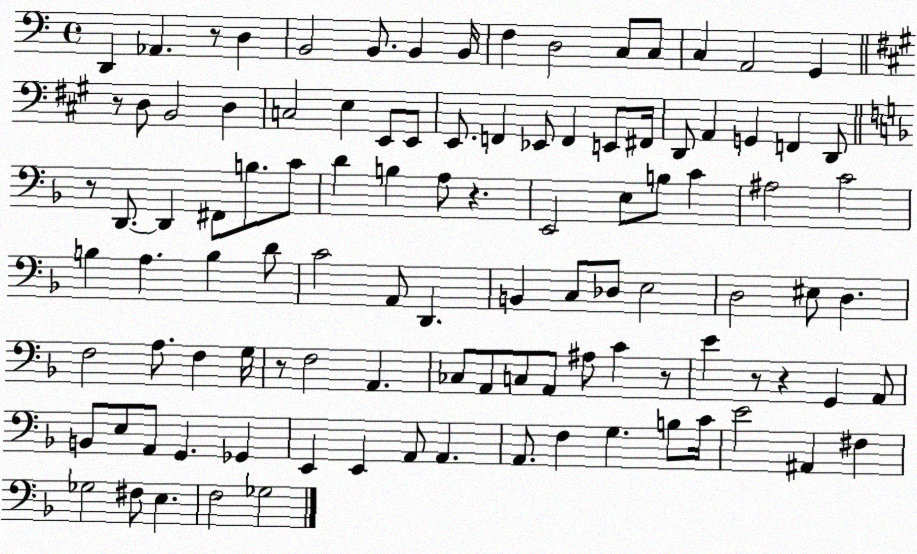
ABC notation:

X:1
T:
M:C
L:1/8
K:C clef=bass
D,,2 _A,,3 z D,2 | B,,4 B,,3/2 B,,2 B,,/2 | F,2 D,4 C, C, | C,2 A,,4 G,,2 ||
K:A clef=bass
z D, B,,4 D,2 | =C,4 E,2 E,, E,, | E,,3/2 =F,,2 _E,, =F,,2 =E,, ^F,,/2 | D,, A,,2 =G,,2 =F,,2 D,, ||
K:F clef=bass
z D,,3/2- D,,2 ^F,, =B,3/2 C | D2 =B,2 A, z3 | E,,4 E, =B, C2 | ^A,4 C4 |
=B,2 A,3 =B,2 D | C4 A,, D,,3 | =B,,2 C, _D, E,4 | D,4 ^E, D,3 |
F,4 A,3/2 F,2 G,/2 | z F,4 A,,3 | _C, A,, =C, A,, ^A, =C2 z | E2 z z2 G,,2 A,, |
=B,, E, A,, G,,3 _G,,2 | E,,2 E,,2 A,, A,,3 | A,,3/2 F,2 G,3 =B, C/2 | E4 ^A,,2 ^F,2 |
_G,4 ^F, E,3 | F,4 _G,4 |]